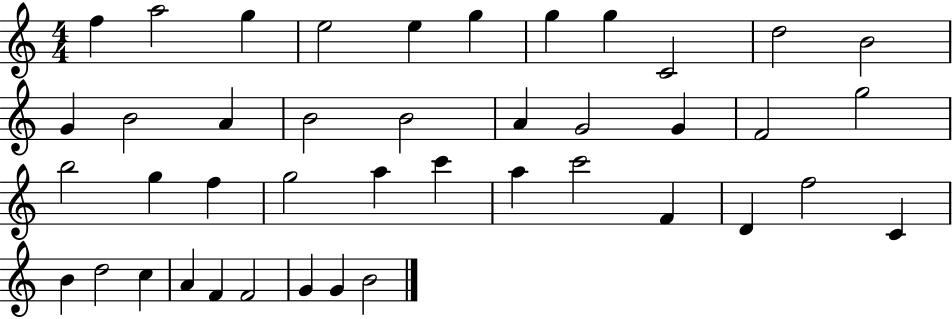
{
  \clef treble
  \numericTimeSignature
  \time 4/4
  \key c \major
  f''4 a''2 g''4 | e''2 e''4 g''4 | g''4 g''4 c'2 | d''2 b'2 | \break g'4 b'2 a'4 | b'2 b'2 | a'4 g'2 g'4 | f'2 g''2 | \break b''2 g''4 f''4 | g''2 a''4 c'''4 | a''4 c'''2 f'4 | d'4 f''2 c'4 | \break b'4 d''2 c''4 | a'4 f'4 f'2 | g'4 g'4 b'2 | \bar "|."
}